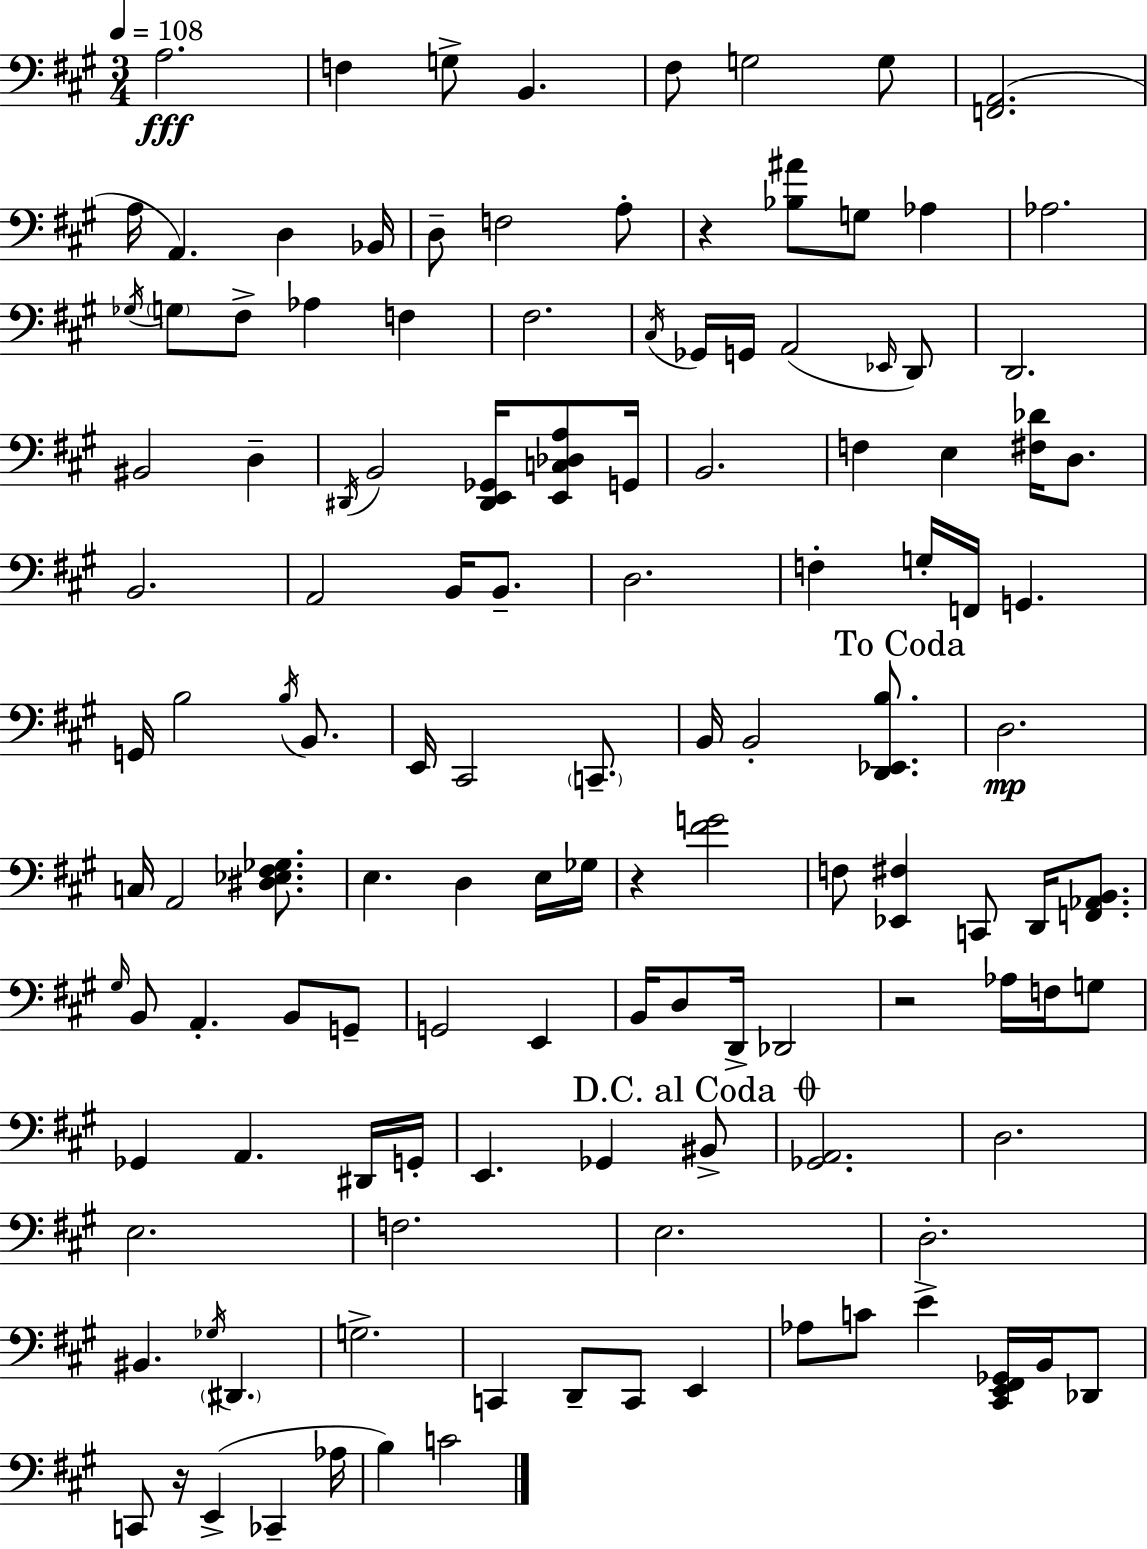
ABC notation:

X:1
T:
M:3/4
L:1/8
Q:1/4=108
K:A clef=bass
!fff!A,6 | =F,2 !accent!=G, B,,3 | F, =G,4 =G, | ([=F,,A,,]6 |
A,/2 A,,3) D,2 _B,,/2 | !tenuto!D, =F,4 .A, | z2 [_B,^A] =G, _A,2 | _A,6 |
{/_G,/2} =G, !accent!F, _A,2 =F,2 | F,6 | {/C,/2} _G,,/2 =G,,/2 (A,,4 {_E,,/2} D,,) | D,,6 |
^B,,4 !tenuto!D,2 | {/^D,,/2} B,,4 [^D,,E,,_G,,]/2 [E,,=C,_D,A,] =G,,/2 | B,,6 | =F,2 E,2 [^F,_D]/2 =D,3/2 |
B,,6 | A,,4 B,,/2 !tenuto!B,,3/2 | D,6 | .=F,2 .=G,/2 =F,,/2 =G,,3 |
=G,,/2 B,4 {/B,/2} B,,3/2 | E,,/2 C,,4 !tenuto!=C,,3/2 | B,,/2 .B,,4 [D,,_E,,B,]3/2 "^To Coda"| !mp!D,6 |
=C,/2 A,,4 [^D,_E,F,_G,]3/2 | E,3 D,2 E,/2 _G,/2 | z2 [F=G]4 | =F, [_E,,^F,]2 =C,, D,,/2 [=F,,_A,,B,,]3/2 |
{G,/2} B,, .A,,3 B,, !tenuto!=G,, | =G,,4 E,,2 | B,,/2 D, !accent!D,,/2 _D,,4 | z4 _A,/2 =F,/2 =G, |
_G,,2 A,,3 ^D,,/2 .=G,,/2 | E,,3 _G,,2 !accent!^B,, "^D.C. al Coda"| !coda![_G,,A,,]6 | D,6 |
E,6 | =F,6 | E,6 | .D,6 |
^B,,3 {/_G,/2} ^D,,3 | !accent!=G,6 | =C,,2 !tenuto!D,, =C,, E,,2 | _A, =C !accent!E2 [^C,,E,,F,,_G,,]/2 B,,/2 _D,, |
=C,, z/2 (!accent!E,,2 !tenuto!_C,,2 _A,/2 | B,2) =C4 |]